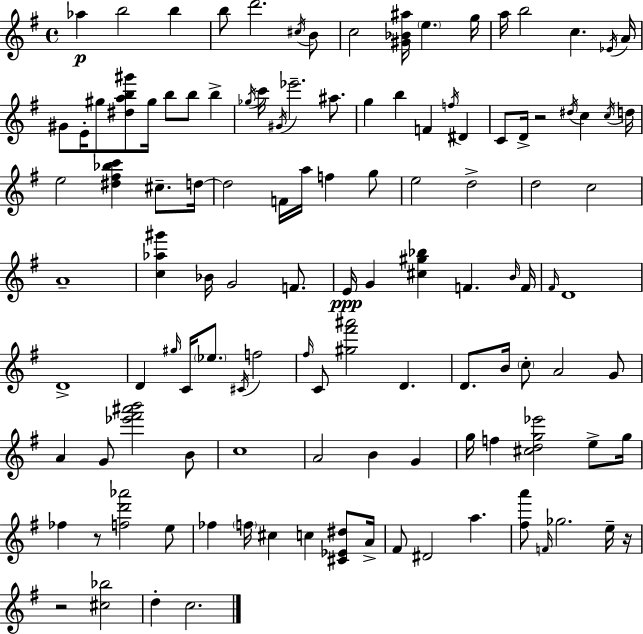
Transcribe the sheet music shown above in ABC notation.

X:1
T:
M:C
L:1/8
K:Em
!p!_a2 b4 b2 | b d'6 {/^c/2} B | c4 [^G_B^a]/2 e3 =g/2 | a/2 b4 c3 {/_E/2} A/2 |
^G .E/2 ^g [^dab^g'] ^g/2 b b !accent!b2 | {/_g/2} c'/2 {/^G/2} !tenuto!_e'6 ^a3/2 | g2 b2 =F2 {/=f/2} ^D2 | C !accent!D/2 z4 {/^d/2} c2 {/c/2} =d/2 |
e4 [^df_bc']2 !tenuto!^c3/2 =d/2- | d4 =F/2 a/2 =f2 g | e4 !accent!d4 | d4 c4 |
!tenuto!A8 | [c_a^g']2 _B/2 =G4 =F3/2 | !ppp!E/2 G2 [^c^g_b]2 =F3 {=B/2} =F/2 | {F/2} D8 |
!accent!D8 | D2 {^g/2} C/2 _e3/2 {/^C/2} =f4 | {f/2} C [^gf'^a']4 D3 | D3/2 B/2 .c A4 G |
A2 G [_e'f'^a'b']4 B | c8 | A4 B2 G2 | g/2 =f2 [^cdg_e']4 !accent!=e g/2 |
_f2 z [=fd'_a']4 e | _f2 =f/2 ^c2 =c2 [^C_E^d] !accent!A/2 | F ^D4 a3 | [fa'] {=F/2} _g6 !tenuto!e/2 z/2 |
z4 [^c_b]4 | .d2 c6 |]